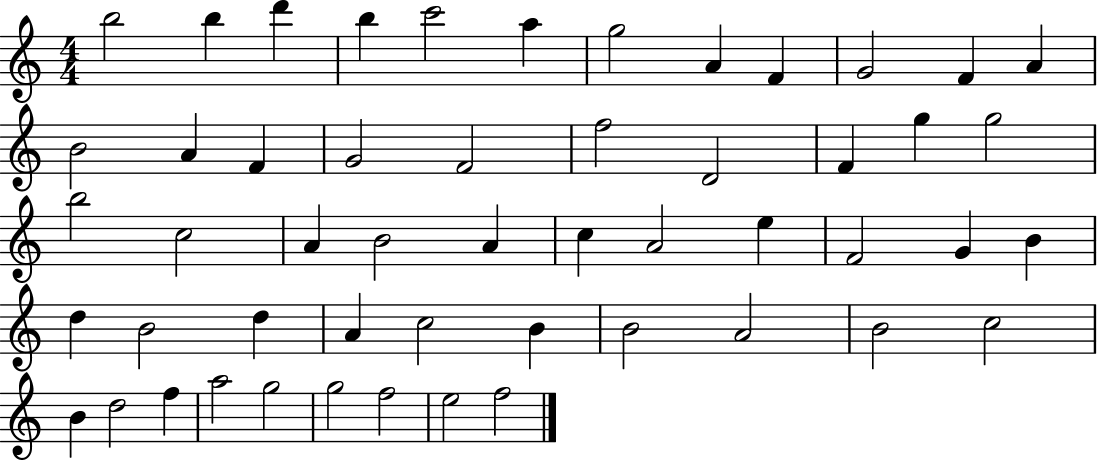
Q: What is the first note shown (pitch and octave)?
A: B5